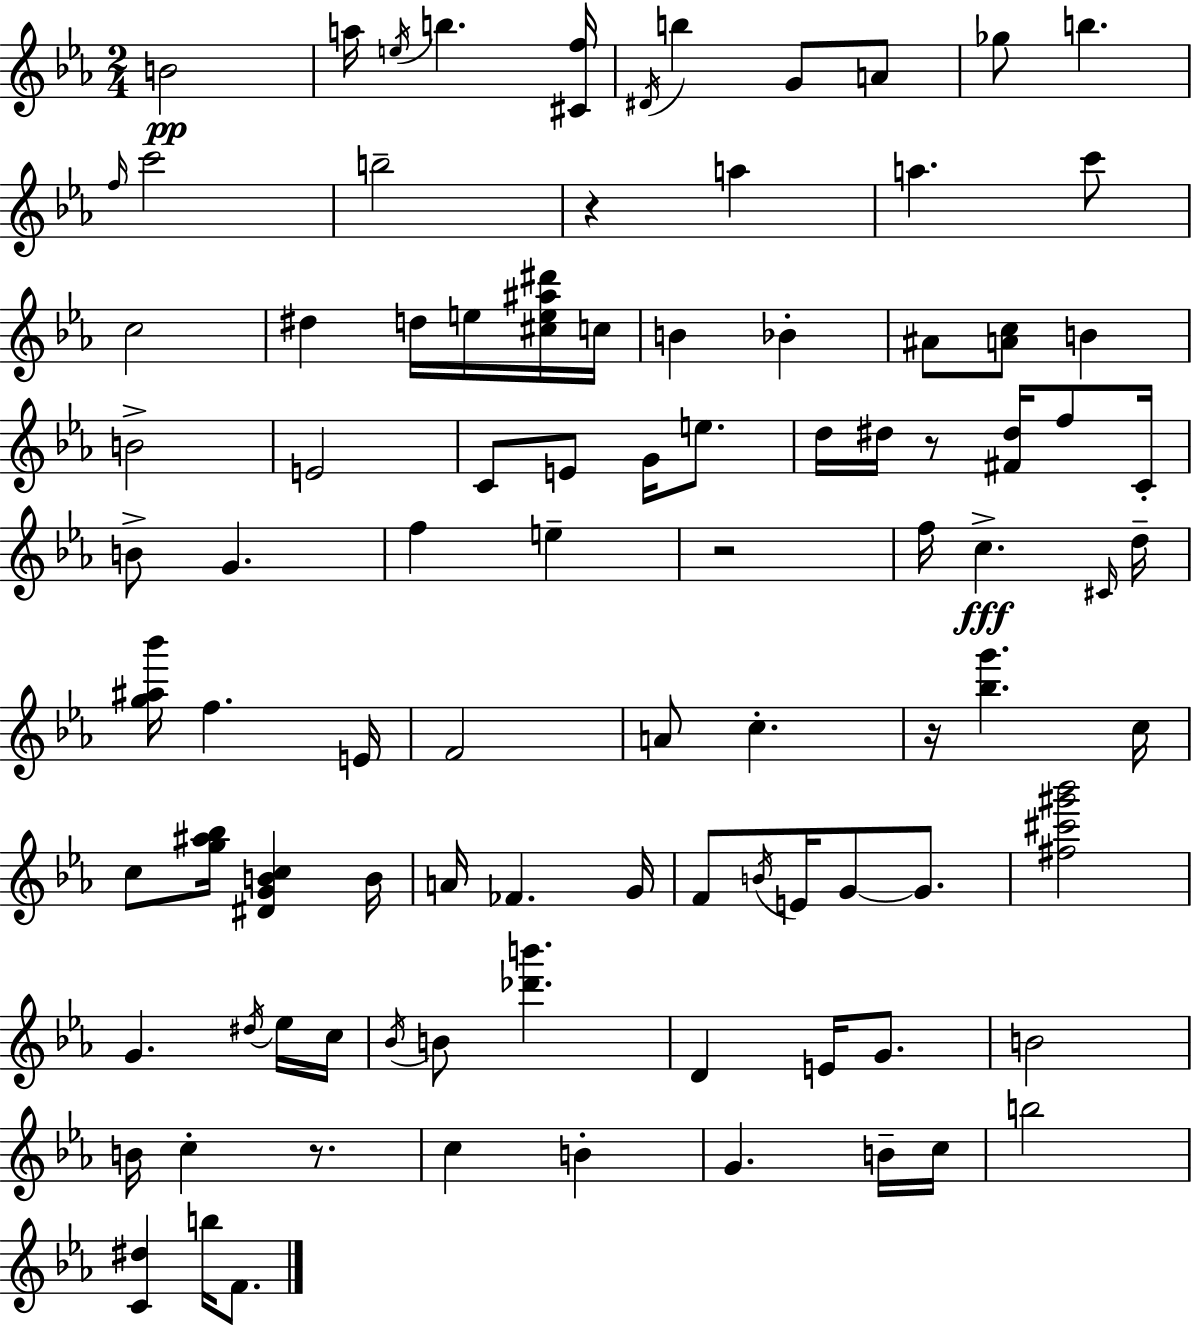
{
  \clef treble
  \numericTimeSignature
  \time 2/4
  \key ees \major
  b'2\pp | a''16 \acciaccatura { e''16 } b''4. <cis' f''>16 | \acciaccatura { dis'16 } b''4 g'8 a'8 | ges''8 b''4. | \break \grace { f''16 } c'''2 | b''2-- | r4 a''4 | a''4. c'''8 | \break c''2 | dis''4 d''16 e''16 <cis'' e'' ais'' dis'''>16 c''16 | b'4 bes'4-. | ais'8 <a' c''>8 b'4 | \break b'2-> | e'2 | c'8 e'8 g'16 e''8. | d''16 dis''16 r8 <fis' dis''>16 f''8 c'16-. | \break b'8-> g'4. | f''4 e''4-- | r2 | f''16 c''4.->\fff \grace { cis'16 } d''16-- | \break <g'' ais'' bes'''>16 f''4. e'16 | f'2 | a'8 c''4.-. | r16 <bes'' g'''>4. c''16 | \break c''8 <g'' ais'' bes''>16 <dis' g' b' c''>4 b'16 | a'16 fes'4. g'16 | f'8 \acciaccatura { b'16 } e'16 g'8~ g'8. | <fis'' cis''' gis''' bes'''>2 | \break g'4. \acciaccatura { dis''16 } ees''16 c''16 | \acciaccatura { bes'16 } b'8 <des''' b'''>4. | d'4 e'16 g'8. | b'2 | \break b'16 c''4-. r8. | c''4 b'4-. | g'4. b'16-- c''16 | b''2 | \break <c' dis''>4 b''16 f'8. | \bar "|."
}